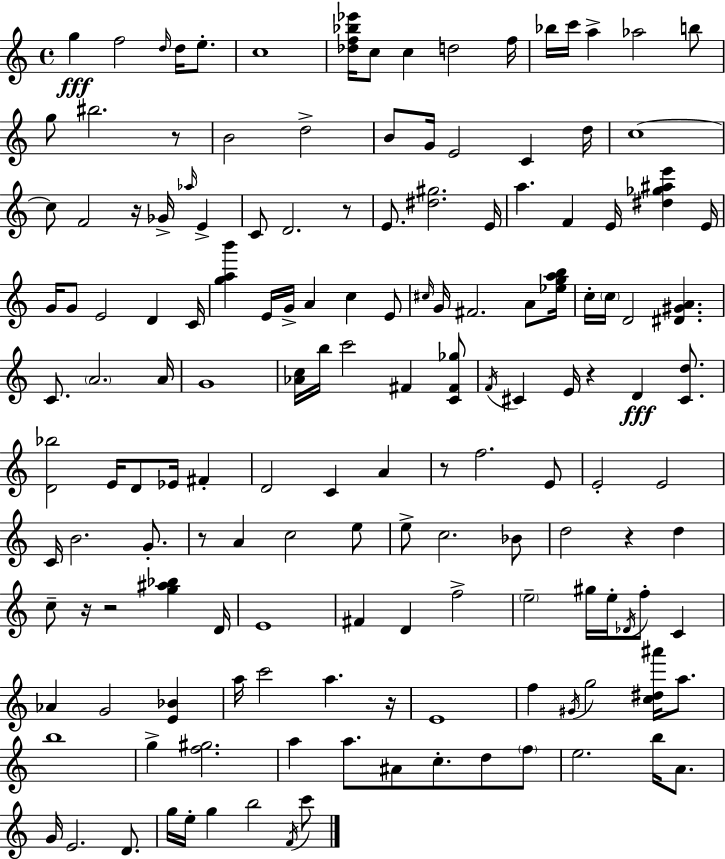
G5/q F5/h {D5/s} D5/s E5/e. C5/w [Db5,F5,Bb5,Eb6]/s C5/e C5/q D5/h F5/s Bb5/s C6/s A5/q Ab5/h B5/e G5/e B#5/h. R/e B4/h D5/h B4/e G4/s E4/h C4/q D5/s C5/w C5/e F4/h R/s Gb4/s {Ab5/s} E4/q C4/e D4/h. R/e E4/e. [D#5,G#5]/h. E4/s A5/q. F4/q E4/s [D#5,Gb5,A#5,E6]/q E4/s G4/s G4/e E4/h D4/q C4/s [G5,A5,B6]/q E4/s G4/s A4/q C5/q E4/e {C#5/s} G4/s F#4/h. A4/e [Eb5,G5,A5,B5]/s C5/s C5/s D4/h [D#4,G#4,A4]/q. C4/e. A4/h. A4/s G4/w [Ab4,C5]/s B5/s C6/h F#4/q [C4,F#4,Gb5]/e {F4/s} C#4/q E4/s R/q D4/q [C#4,D5]/e. [D4,Bb5]/h E4/s D4/e Eb4/s F#4/q D4/h C4/q A4/q R/e F5/h. E4/e E4/h E4/h C4/s B4/h. G4/e. R/e A4/q C5/h E5/e E5/e C5/h. Bb4/e D5/h R/q D5/q C5/e R/s R/h [G5,A#5,Bb5]/q D4/s E4/w F#4/q D4/q F5/h E5/h G#5/s E5/s {Db4/s} F5/e C4/q Ab4/q G4/h [E4,Bb4]/q A5/s C6/h A5/q. R/s E4/w F5/q {G#4/s} G5/h [C5,D#5,A#6]/s A5/e. B5/w G5/q [F5,G#5]/h. A5/q A5/e. A#4/e C5/e. D5/e F5/e E5/h. B5/s A4/e. G4/s E4/h. D4/e. G5/s E5/s G5/q B5/h {F4/s} C6/e